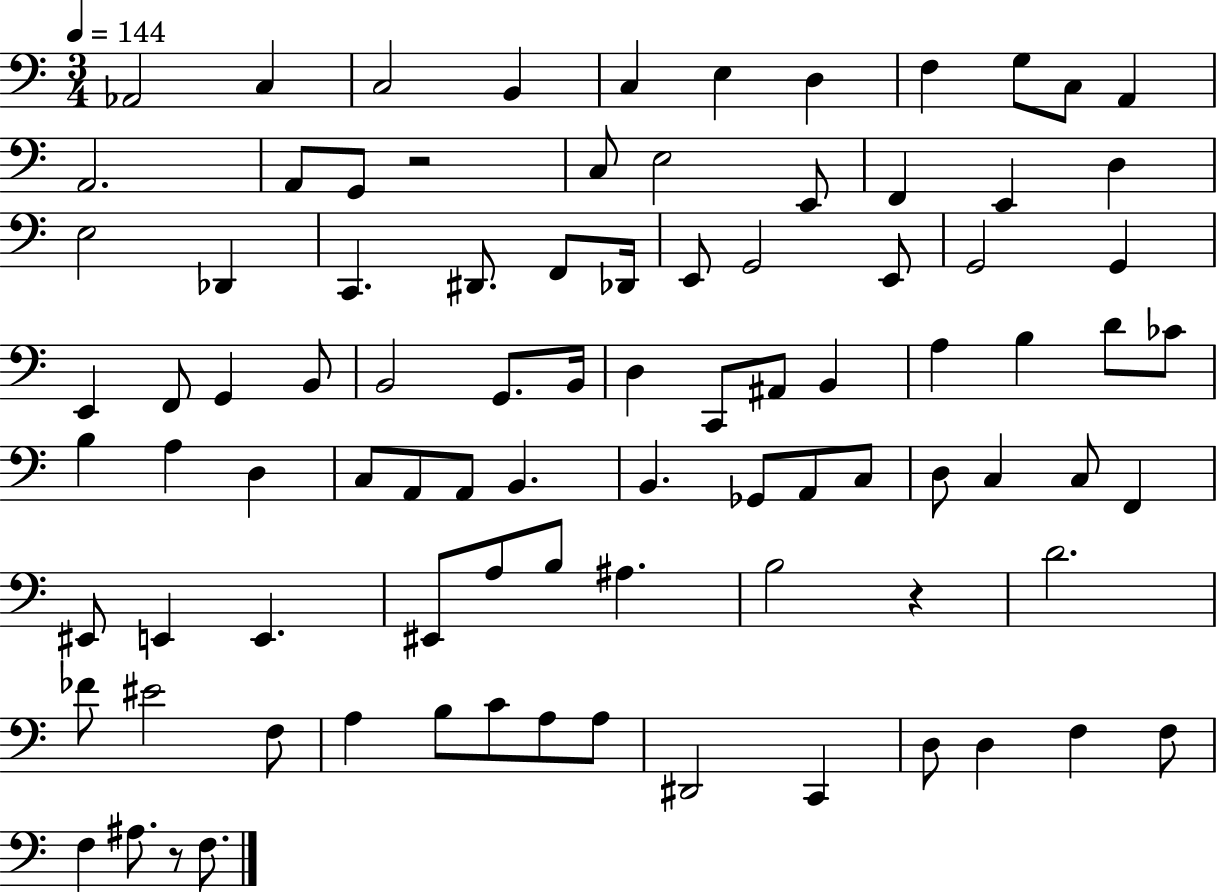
{
  \clef bass
  \numericTimeSignature
  \time 3/4
  \key c \major
  \tempo 4 = 144
  aes,2 c4 | c2 b,4 | c4 e4 d4 | f4 g8 c8 a,4 | \break a,2. | a,8 g,8 r2 | c8 e2 e,8 | f,4 e,4 d4 | \break e2 des,4 | c,4. dis,8. f,8 des,16 | e,8 g,2 e,8 | g,2 g,4 | \break e,4 f,8 g,4 b,8 | b,2 g,8. b,16 | d4 c,8 ais,8 b,4 | a4 b4 d'8 ces'8 | \break b4 a4 d4 | c8 a,8 a,8 b,4. | b,4. ges,8 a,8 c8 | d8 c4 c8 f,4 | \break eis,8 e,4 e,4. | eis,8 a8 b8 ais4. | b2 r4 | d'2. | \break fes'8 eis'2 f8 | a4 b8 c'8 a8 a8 | dis,2 c,4 | d8 d4 f4 f8 | \break f4 ais8. r8 f8. | \bar "|."
}